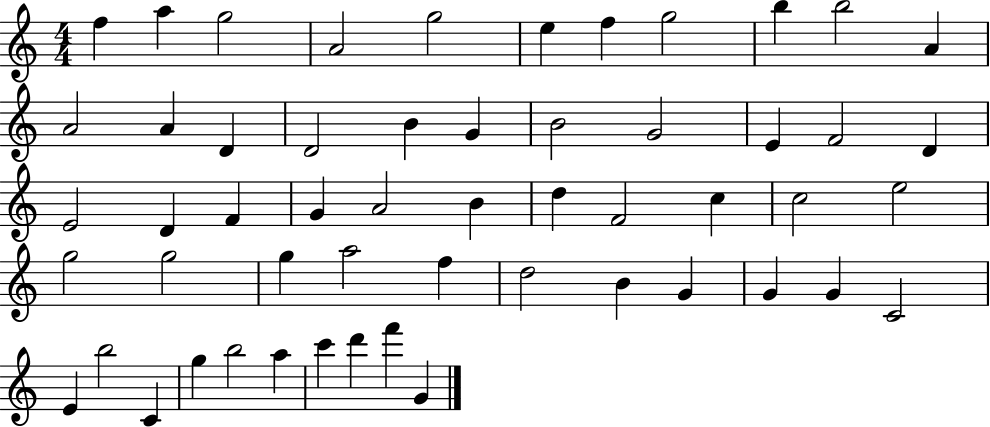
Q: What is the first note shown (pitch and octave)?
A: F5